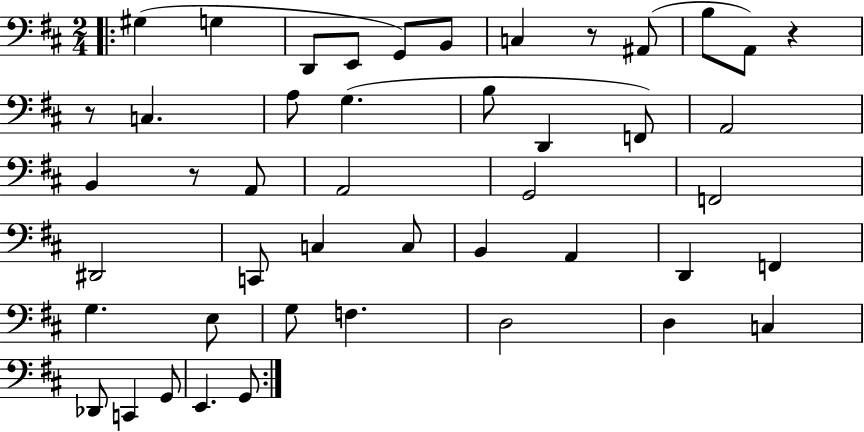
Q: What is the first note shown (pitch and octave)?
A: G#3